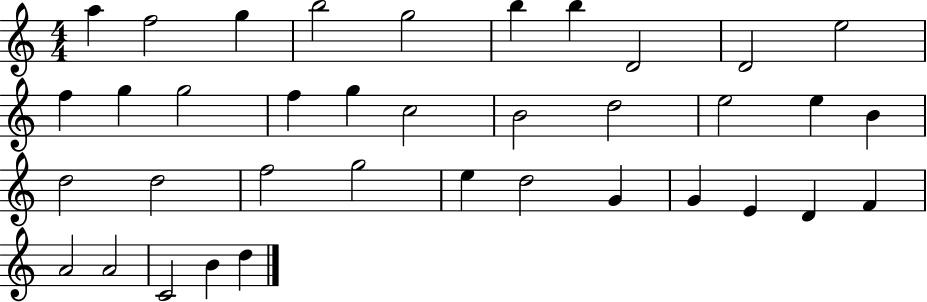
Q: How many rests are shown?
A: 0